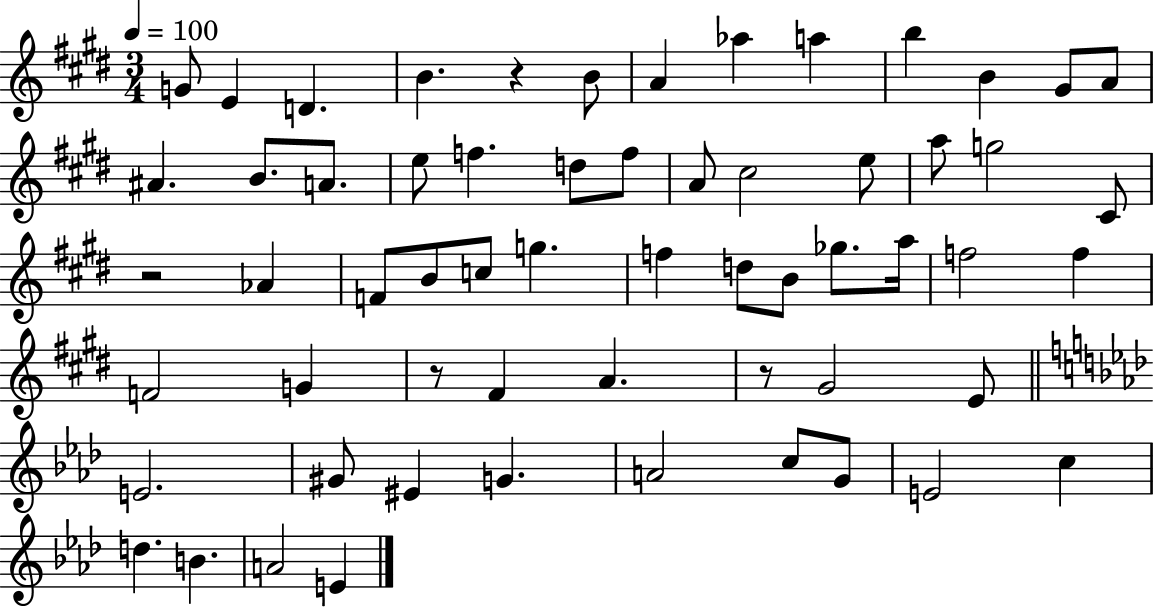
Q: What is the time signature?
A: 3/4